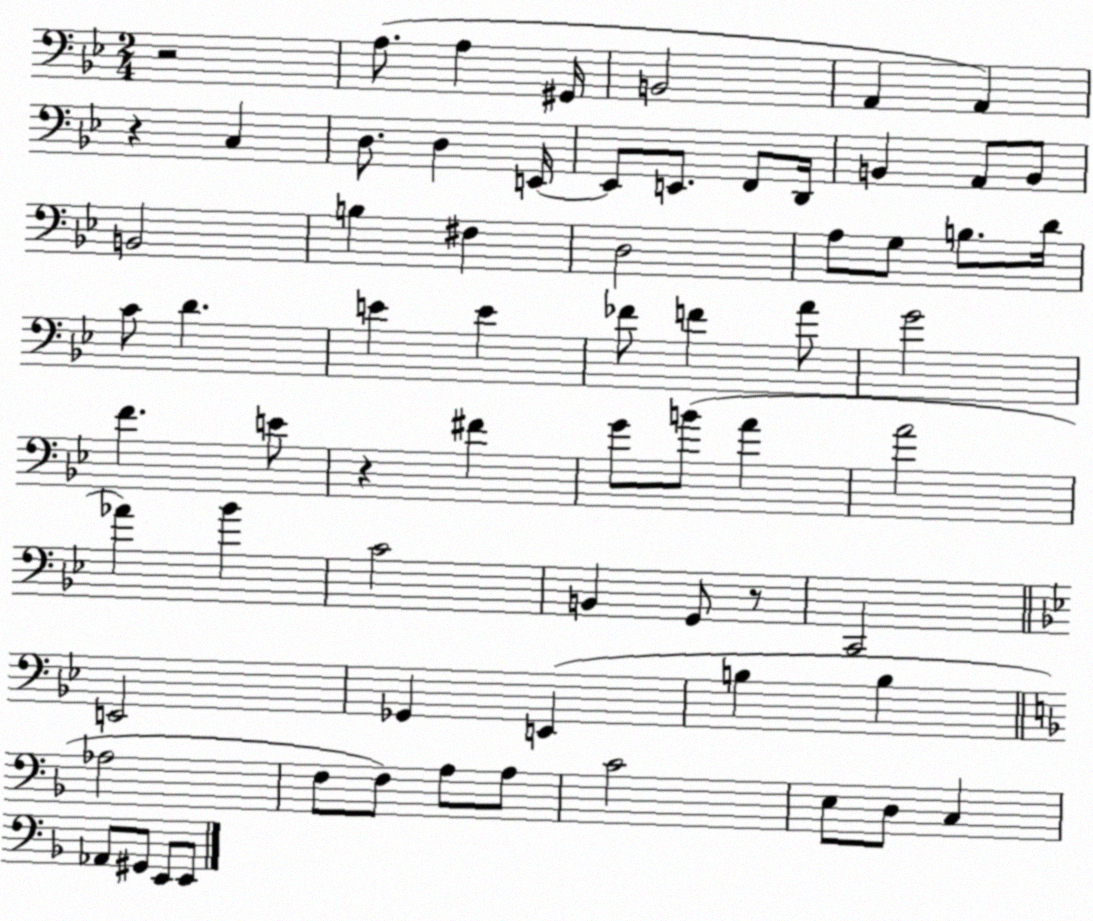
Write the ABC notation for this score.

X:1
T:
M:2/4
L:1/8
K:Bb clef=bass
z4 | (A,3/2 A,2 ^G,,/2 | =B,,4 | A,,2 A,,2) |
z2 C,2 | D,3/2 D,2 =E,,/2- | =E,, =E,,3/2 F,, D,,/2 | =B,,2 A,, =B,, |
=B,,4 | =B,2 ^F,2 | D,4 | A, G, =B,3/2 D/2 |
C D3 | =E2 =E2 | _F =F2 A | G4 |
F3 =E | z2 ^F2 | G (=B A2 | A4 |
_A2) B2 | C4 | =B,,2 G,, z | C,,4 ||
K:Bb clef=bass
=E,,4 | _G,,2 (=E,,2 | =B,2 =B,2 ||
K:F clef=bass
_A,4 | F, F,) A, A, | C4 | E, D, C,2 |
_A,, ^G,, E,, E,, |]